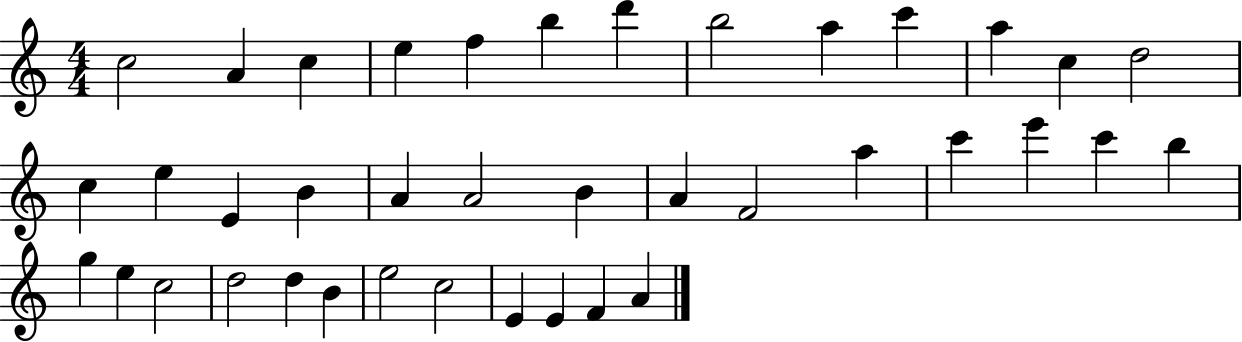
X:1
T:
M:4/4
L:1/8
K:C
c4 A2 c2 | e2 f2 b2 d'2 | b4 a2 c'2 | a2 c2 d4 |
c2 e2 E2 B2 | A2 A4 B2 | A2 F4 a2 | c'2 e'2 c'2 b2 |
g2 e2 c4 | d4 d2 B2 | e4 c4 | E2 E2 F2 A2 |]